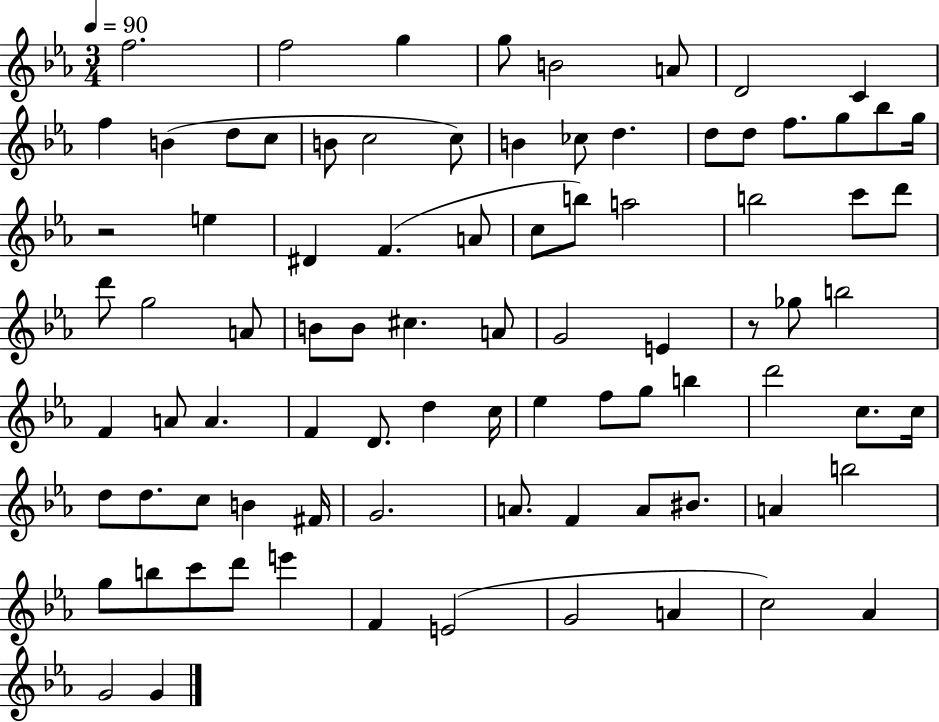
X:1
T:
M:3/4
L:1/8
Q:1/4=90
K:Eb
f6 | f4 g2 | g =B4 =A | D4 C2 |
f2 (=B2 d c | =B c4 c) | =B2 _c d3 | d d f3/2 g b g/2 |
z4 =e2 | ^D2 (F3 =A | c =b) =a4 | =b4 c' d' |
d' g4 =A | =B =B ^c3 =A | G4 =E2 | z _g =b4 |
F2 =A =A3 | F2 D3/2 d2 c/2 | e2 f g =b2 | d'4 c3/2 c/2 |
d d3/2 c =B2 ^F/2 | G6 | =A3/2 F2 =A ^B3/2 | =A2 =b4 |
g =b c' d' =e'2 | F2 (=E4 | G4 =A2 | c4) A2 |
G4 G2 |]